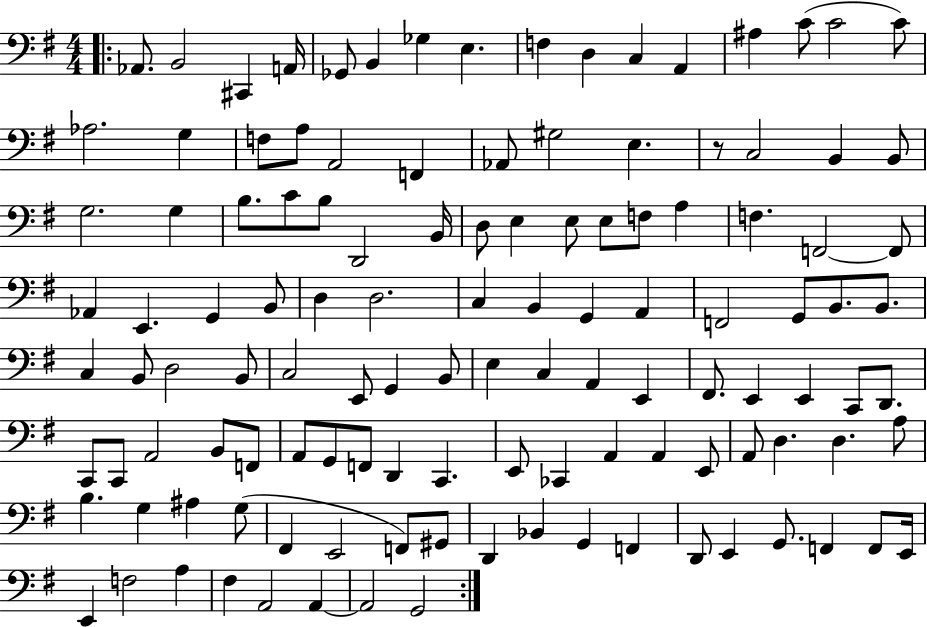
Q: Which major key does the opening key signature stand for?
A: G major